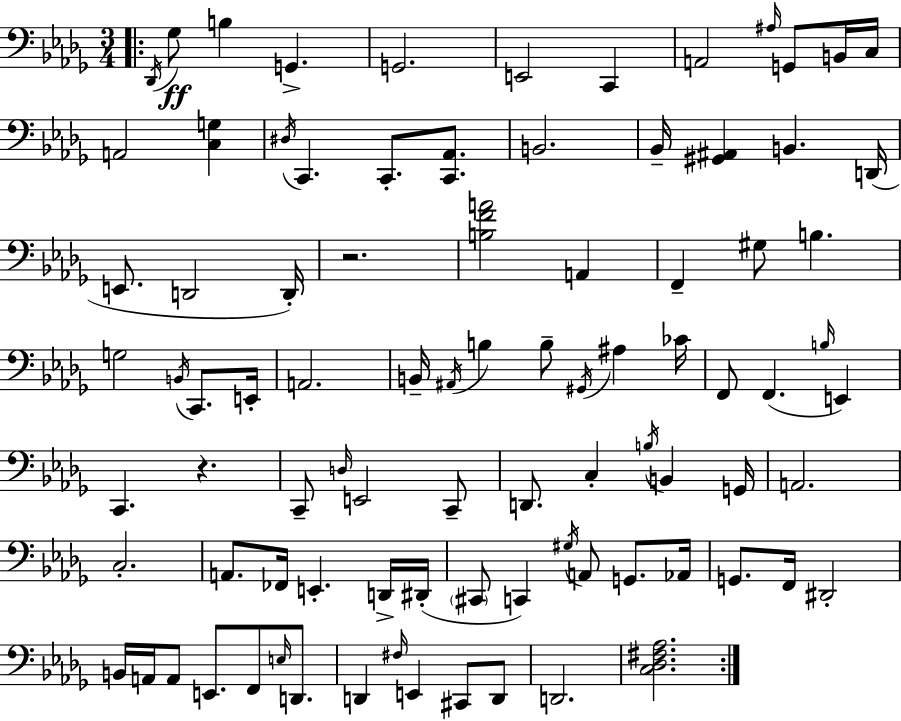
X:1
T:
M:3/4
L:1/8
K:Bbm clef=bass
|: {/D,,/2} !ff!G, =B,2 !accent!=G,,3 | =G,,6 | =E,,4 C,,2 | =A,,4 {^A,/2} =G,, =B,,/2 C,/2 |
=A,,4 [C,=G,]2 | {/^D,/2} C,,3 .C,,3/2 [C,,A,,]3/2 | =B,,6 | !tenuto!B,,/2 [^G,,^A,,]2 =B,,3 (=D,,/2 |
=E,,3/2 =D,,4 .=D,,/2) | z6 | [=B,F=A]4 =A,,2 | !tenuto!F,,2 ^G, =B,3 |
=G,4 {/=B,,/2} C,,3/2 .=E,,/2 | =A,,6 | !tenuto!=B,,/2 {/^A,,/2} =B,2 !tenuto!=B, {/^G,,/2} ^A,2 _C/2 | F,, (F,,3 {=B,/2} =E,,2) |
C,,3 z3 | !tenuto!C,, {=D,/2} =E,,4 !tenuto!C,, | =D,,3/2 .C,2 {/=B,/2} =B,,2 =G,,/2 | =A,,6 |
.C,6 | =A,,3/2 _F,,/2 .=E,,3 !accent!=D,,/2 (.^D,,/2 | ^C,, =C,,2) {/^G,/2} =A,, =G,,3/2 _A,,/2 | =G,,3/2 F,,/2 .^D,,4 |
=B,,/2 =A,,/2 =A,, =E,,3/2 F,, {=E,/2} =D,,3/2 | =D,,2 {^F,/2} =E,,2 ^C,, =D,, | =D,,6 | [C,D,^F,A,]6 :|